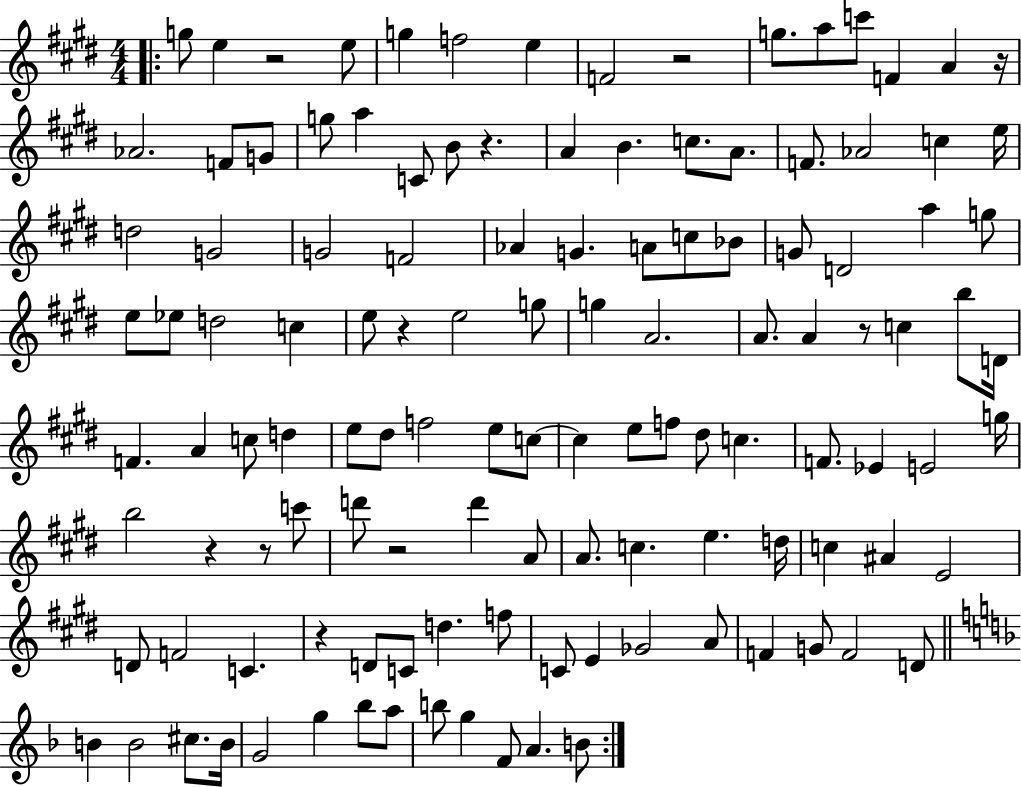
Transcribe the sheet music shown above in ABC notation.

X:1
T:
M:4/4
L:1/8
K:E
|: =g e2 z4 e | =g2 =f4 e2 | =F4 z4 | =g3/2 a =c' =F2 A2 z/2 |
_A6 =F =G | =g a2 =C B z3 | A2 B3 =c3/2 A3/2 | =F3/2 _A4 =c2 e/2 |
=d4 =G4 | =G4 =F4 | _A2 =G3 =A =c _B | =G =D4 a2 =g |
e _e =d4 =c2 | e z2 e4 =g | =g2 A6 | A3/2 A2 z =c2 b =D/2 |
=F3 A2 =c =d2 | e d =f4 e =c- | =c2 e =f d =c3 | =F3/2 _E2 =E4 =g/2 |
b4 z2 z =c' | =d' z4 =d'2 A | A3/2 =c3 e3 =d/2 | =c2 ^A2 E4 |
=D =F4 =C3 | z2 =D =C =d3 =f | =C E2 _G4 A | =F2 =G =F4 =D ||
K:F
=B2 =B4 ^c3/2 =B/2 | G4 g2 b a | =b g2 F A3 =B :|